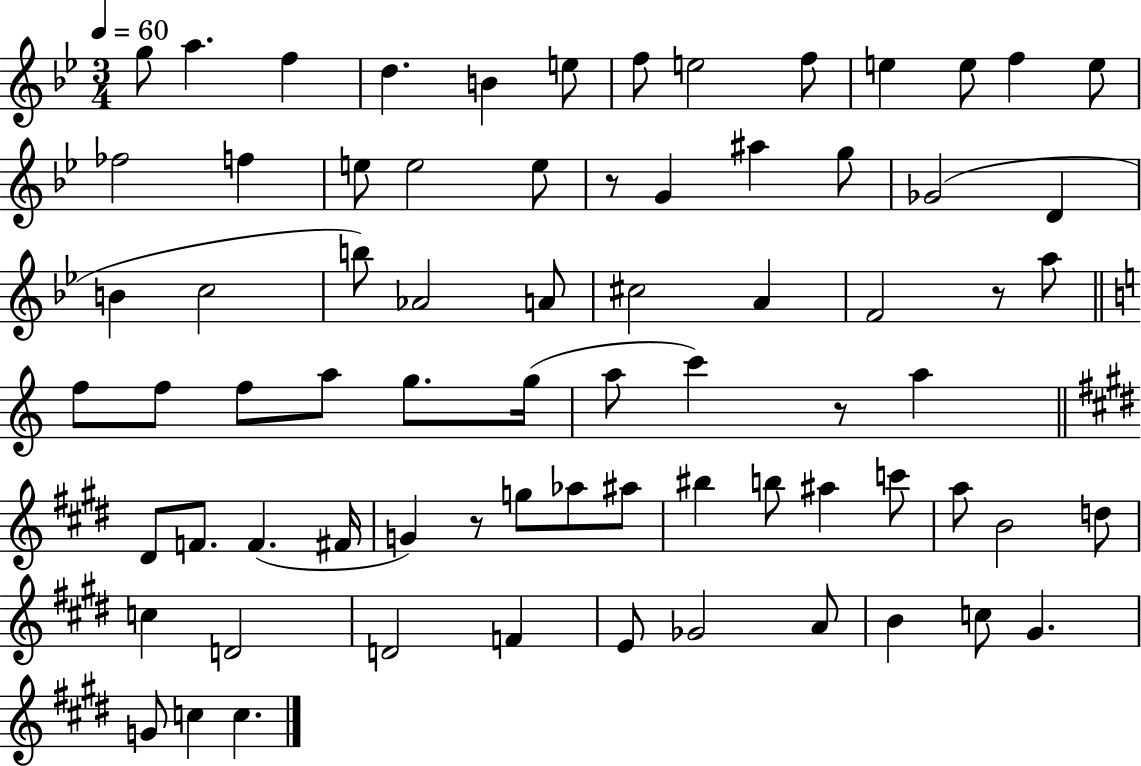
{
  \clef treble
  \numericTimeSignature
  \time 3/4
  \key bes \major
  \tempo 4 = 60
  g''8 a''4. f''4 | d''4. b'4 e''8 | f''8 e''2 f''8 | e''4 e''8 f''4 e''8 | \break fes''2 f''4 | e''8 e''2 e''8 | r8 g'4 ais''4 g''8 | ges'2( d'4 | \break b'4 c''2 | b''8) aes'2 a'8 | cis''2 a'4 | f'2 r8 a''8 | \break \bar "||" \break \key c \major f''8 f''8 f''8 a''8 g''8. g''16( | a''8 c'''4) r8 a''4 | \bar "||" \break \key e \major dis'8 f'8. f'4.( fis'16 | g'4) r8 g''8 aes''8 ais''8 | bis''4 b''8 ais''4 c'''8 | a''8 b'2 d''8 | \break c''4 d'2 | d'2 f'4 | e'8 ges'2 a'8 | b'4 c''8 gis'4. | \break g'8 c''4 c''4. | \bar "|."
}